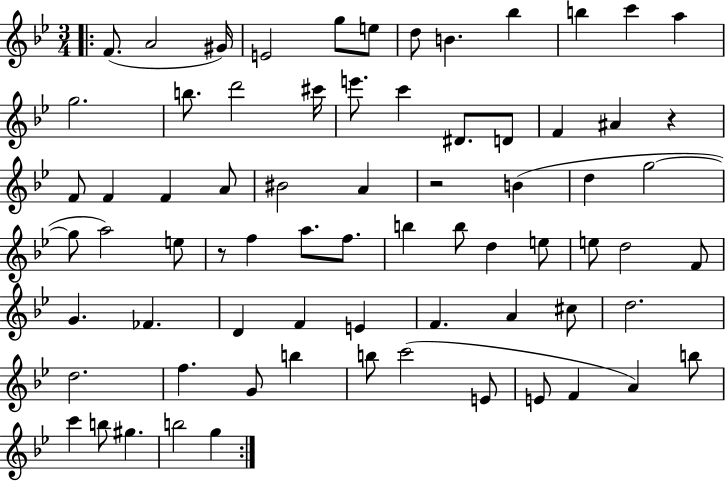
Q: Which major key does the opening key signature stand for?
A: Bb major